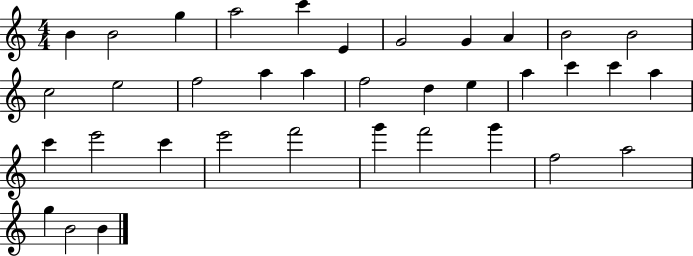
B4/q B4/h G5/q A5/h C6/q E4/q G4/h G4/q A4/q B4/h B4/h C5/h E5/h F5/h A5/q A5/q F5/h D5/q E5/q A5/q C6/q C6/q A5/q C6/q E6/h C6/q E6/h F6/h G6/q F6/h G6/q F5/h A5/h G5/q B4/h B4/q